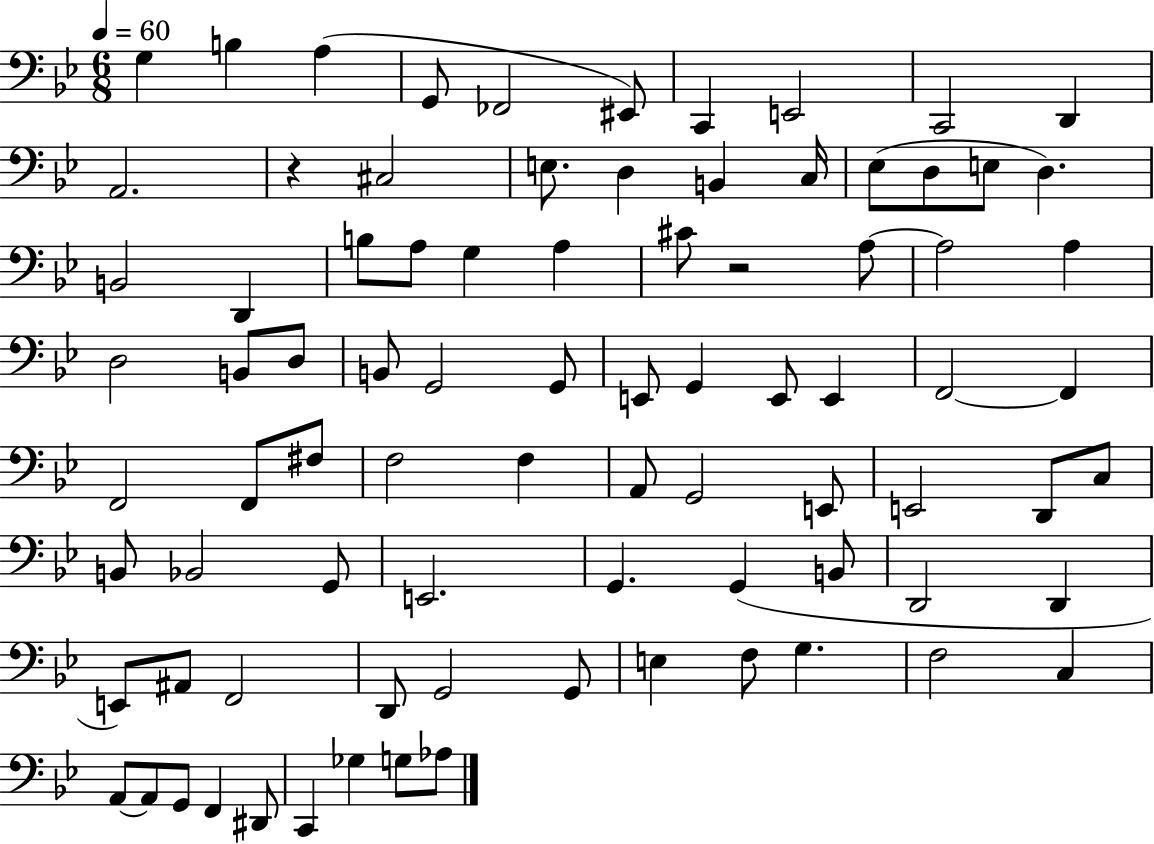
{
  \clef bass
  \numericTimeSignature
  \time 6/8
  \key bes \major
  \tempo 4 = 60
  g4 b4 a4( | g,8 fes,2 eis,8) | c,4 e,2 | c,2 d,4 | \break a,2. | r4 cis2 | e8. d4 b,4 c16 | ees8( d8 e8 d4.) | \break b,2 d,4 | b8 a8 g4 a4 | cis'8 r2 a8~ | a2 a4 | \break d2 b,8 d8 | b,8 g,2 g,8 | e,8 g,4 e,8 e,4 | f,2~ f,4 | \break f,2 f,8 fis8 | f2 f4 | a,8 g,2 e,8 | e,2 d,8 c8 | \break b,8 bes,2 g,8 | e,2. | g,4. g,4( b,8 | d,2 d,4 | \break e,8) ais,8 f,2 | d,8 g,2 g,8 | e4 f8 g4. | f2 c4 | \break a,8~ a,8 g,8 f,4 dis,8 | c,4 ges4 g8 aes8 | \bar "|."
}